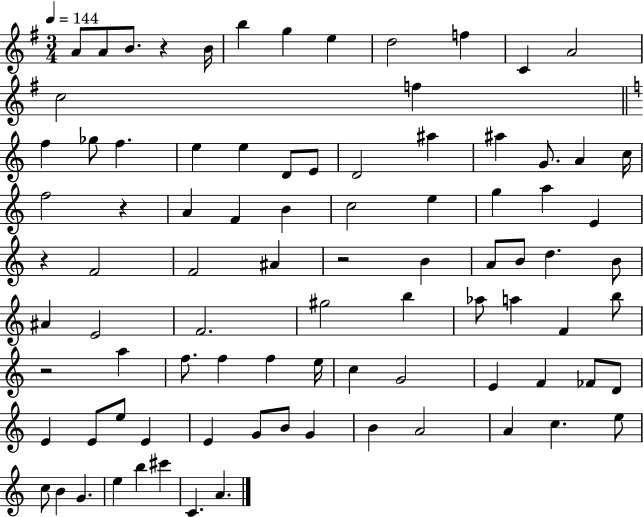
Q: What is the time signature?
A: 3/4